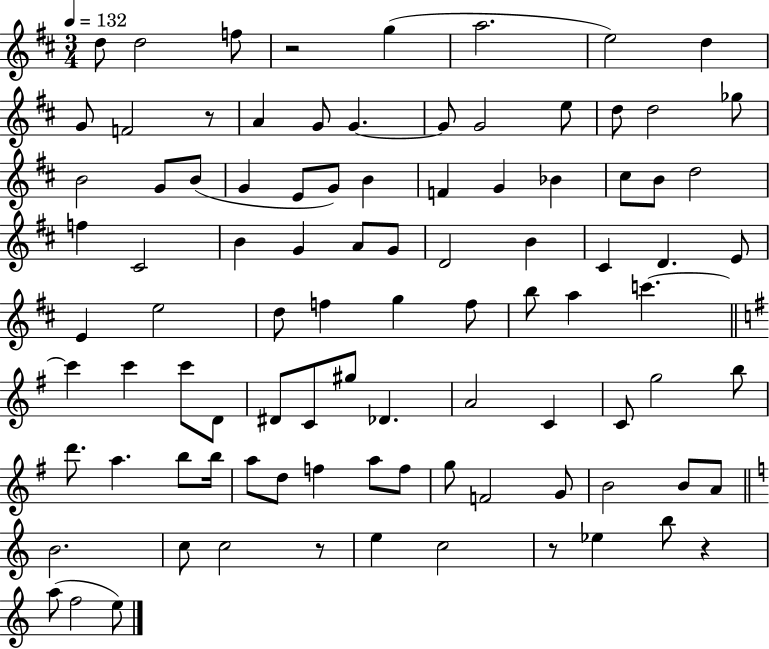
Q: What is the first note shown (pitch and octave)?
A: D5